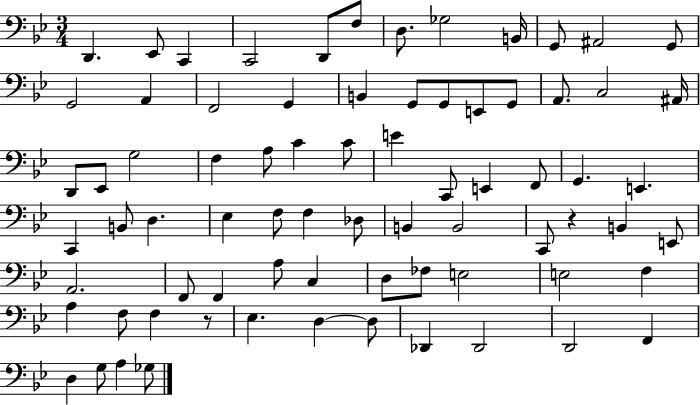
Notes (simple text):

D2/q. Eb2/e C2/q C2/h D2/e F3/e D3/e. Gb3/h B2/s G2/e A#2/h G2/e G2/h A2/q F2/h G2/q B2/q G2/e G2/e E2/e G2/e A2/e. C3/h A#2/s D2/e Eb2/e G3/h F3/q A3/e C4/q C4/e E4/q C2/e E2/q F2/e G2/q. E2/q. C2/q B2/e D3/q. Eb3/q F3/e F3/q Db3/e B2/q B2/h C2/e R/q B2/q E2/e A2/h. F2/e F2/q A3/e C3/q D3/e Fb3/e E3/h E3/h F3/q A3/q F3/e F3/q R/e Eb3/q. D3/q D3/e Db2/q Db2/h D2/h F2/q D3/q G3/e A3/q Gb3/e